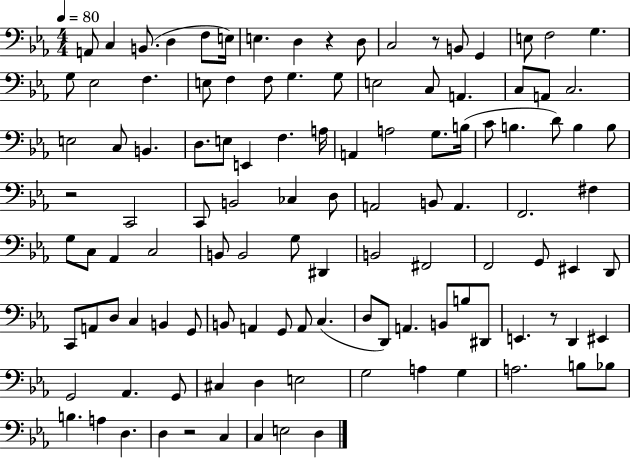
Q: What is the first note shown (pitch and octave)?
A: A2